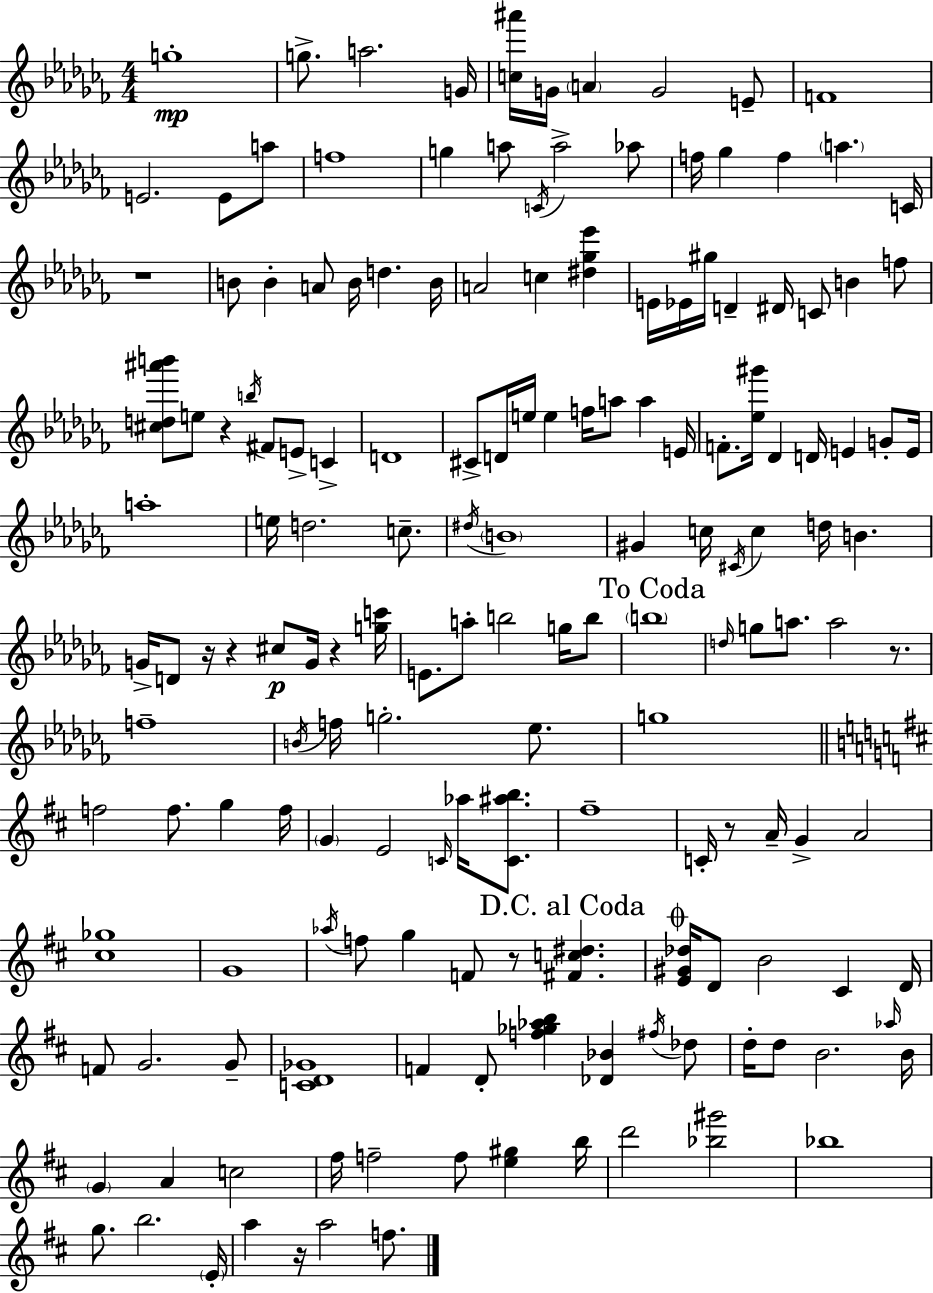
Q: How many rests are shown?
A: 9